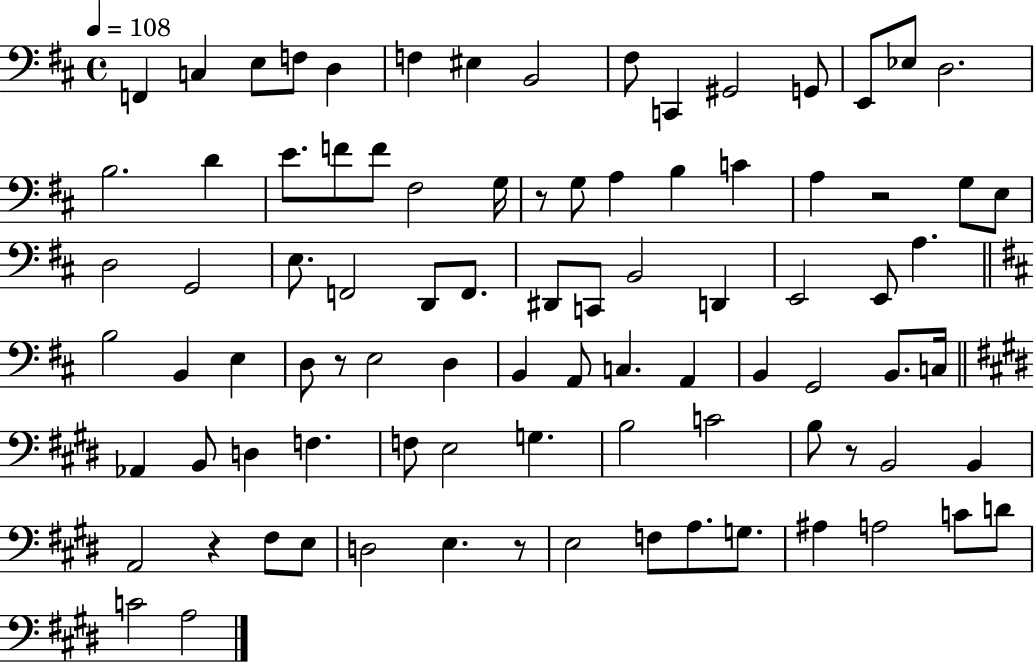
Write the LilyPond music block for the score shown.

{
  \clef bass
  \time 4/4
  \defaultTimeSignature
  \key d \major
  \tempo 4 = 108
  f,4 c4 e8 f8 d4 | f4 eis4 b,2 | fis8 c,4 gis,2 g,8 | e,8 ees8 d2. | \break b2. d'4 | e'8. f'8 f'8 fis2 g16 | r8 g8 a4 b4 c'4 | a4 r2 g8 e8 | \break d2 g,2 | e8. f,2 d,8 f,8. | dis,8 c,8 b,2 d,4 | e,2 e,8 a4. | \break \bar "||" \break \key b \minor b2 b,4 e4 | d8 r8 e2 d4 | b,4 a,8 c4. a,4 | b,4 g,2 b,8. c16 | \break \bar "||" \break \key e \major aes,4 b,8 d4 f4. | f8 e2 g4. | b2 c'2 | b8 r8 b,2 b,4 | \break a,2 r4 fis8 e8 | d2 e4. r8 | e2 f8 a8. g8. | ais4 a2 c'8 d'8 | \break c'2 a2 | \bar "|."
}